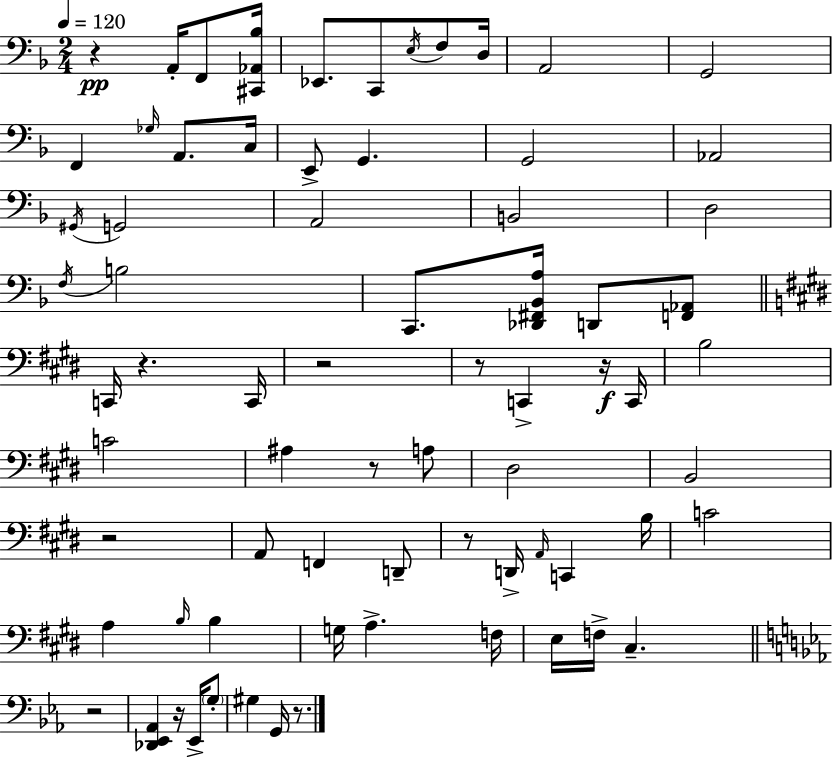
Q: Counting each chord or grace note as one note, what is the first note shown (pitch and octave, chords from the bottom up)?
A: A2